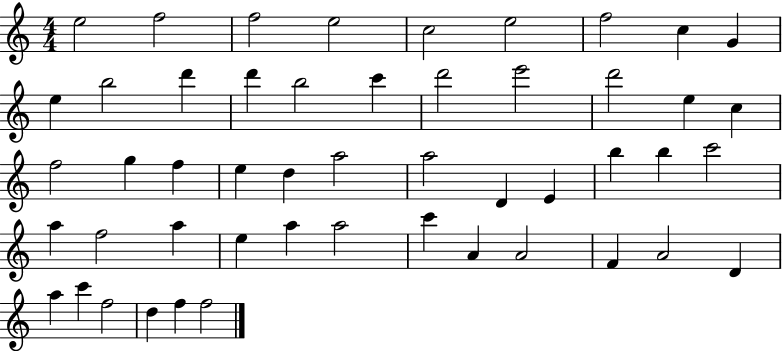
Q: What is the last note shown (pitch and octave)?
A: F5